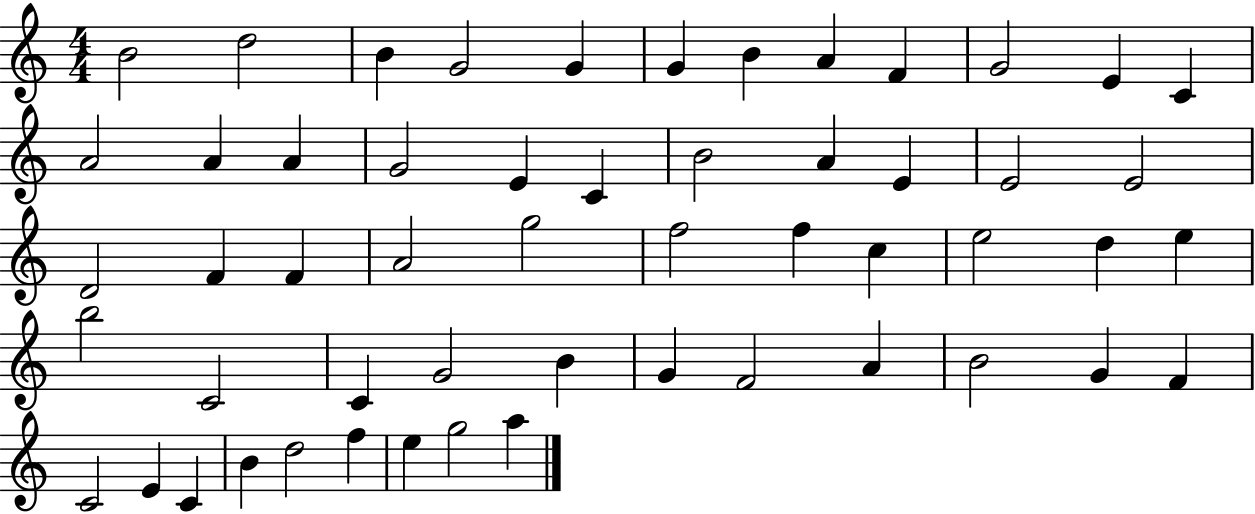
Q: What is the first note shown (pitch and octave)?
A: B4